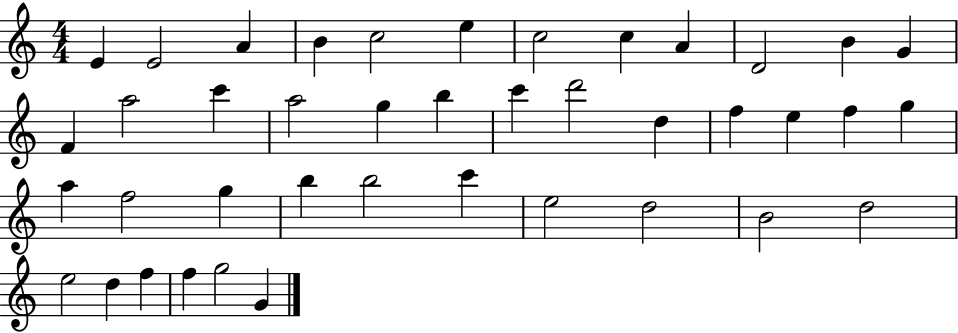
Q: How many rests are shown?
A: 0